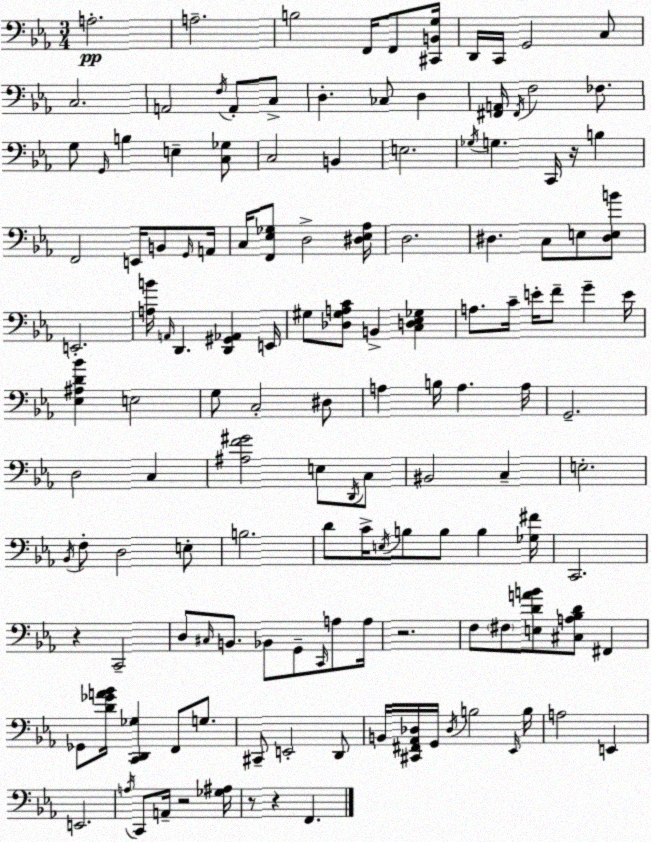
X:1
T:
M:3/4
L:1/8
K:Cm clef=bass
!pp!.=A,6 | !tenuto!=A,6 | =B,4 F,,/2 F,, [^C,,=B,,G,]/2 | D,,/2 C,,/2 G,,4 C, |
C,6 | =A,,4 {/F,/2} .=A,, !accent!C, | .D,3 _C, D,2 | [^F,,=A,,]/2 {/^F,,/2} =F,4 _F,3/2 |
G, {G,,/2} =B,2 !tenuto!=E,2 [C,_G,] | C,4 =B,,2 | =E,6 | {/_G,/2} =G,3 C,,/2 z/2 =B,2 |
F,,4 =E,,/2 =B,, {G,,/2} =A,,/2 | C,/2 [F,,E,_G,] !accent!D,4 [^D,E,A,]/2 | D,6 | ^D,3 C, =E, [^D,=E,=B] |
.=E,,6 | [=A,=B]/2 {=A,,/2} D,,3 [D,,^G,,_A,,]2 =E,,/2 | ^G, [_D,^G,=A,C] !accent!=B,,2 [C,=D,E,_G,]2 | =A,3/2 !tenuto!C/2 .=E/2 !tenuto!F !tenuto!G2 =E/2 |
[E,^A,DB]2 =E,4 | G, .C,4 ^D, | =A,2 =B,/2 =A,3 =A,/2 | !tenuto!G,,6 |
D,4 C,2 | [^A,F^G]4 =E, {/D,,/2} C, | ^B,,4 !tenuto!C,2 | .=E,6 |
{/B,,/2} .F, D,4 .=E, | =B,6 | D !accent!C/2 {/=E,/2} =B, =B, =B,2 [_G,^F]/2 | C,,6 |
z2 !tenuto!C,,4 | D, {^C,/2} =B,,3/2 _B,, !tenuto!G,, {=C,,/2} =A, =A,/2 | z6 | F, ^F, [=E,D=A=B] [^C,=A,_B,D] ^F,,2 |
_G,, [D_G=AB]/2 [C,,D,,_G,]2 F,, =G,3/2 | !tenuto!^C,, .=E,,4 D,, | =B,,/2 [^C,,^F,,A,,_D,]/2 G,,/2 {/_D,/2} =B,4 {E,,/2} =B,/2 | =A,4 =E,,2 |
=E,,6 | {/=A,/2} C,, !tenuto!=A,,/2 z4 [_G,^A,]/2 | z z2 F,,3 |]